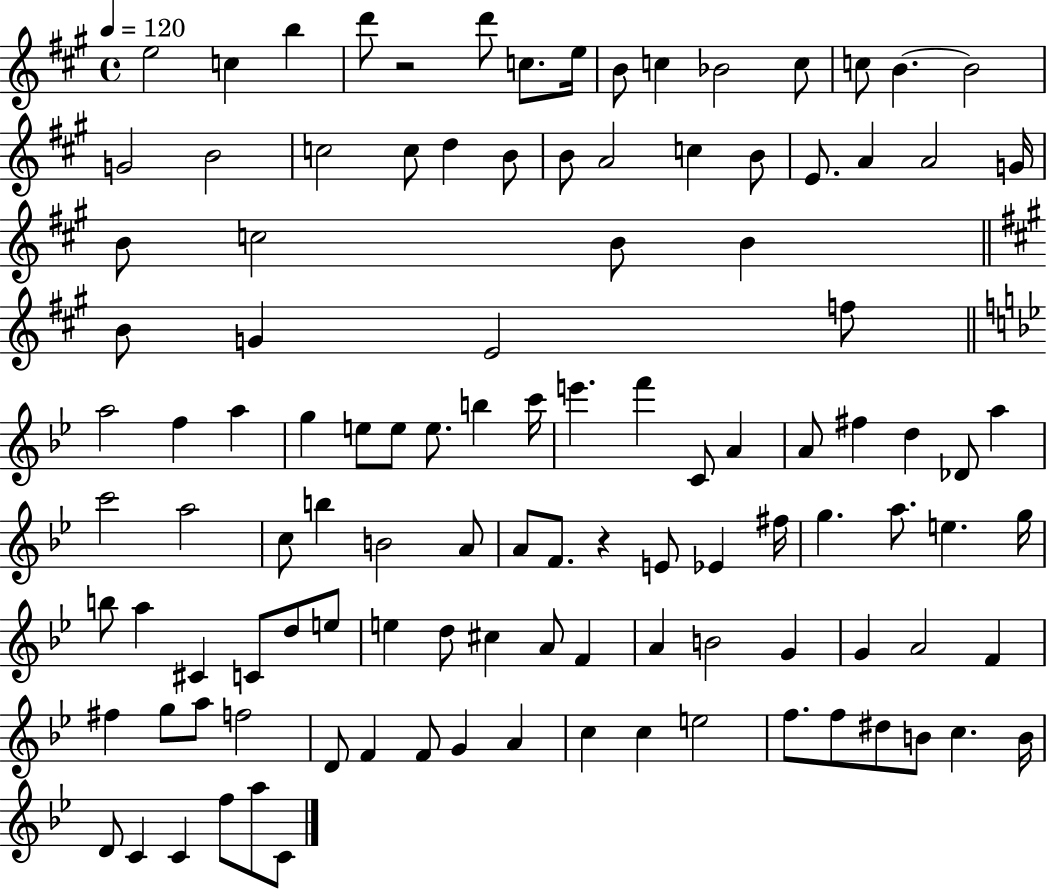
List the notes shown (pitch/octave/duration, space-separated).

E5/h C5/q B5/q D6/e R/h D6/e C5/e. E5/s B4/e C5/q Bb4/h C5/e C5/e B4/q. B4/h G4/h B4/h C5/h C5/e D5/q B4/e B4/e A4/h C5/q B4/e E4/e. A4/q A4/h G4/s B4/e C5/h B4/e B4/q B4/e G4/q E4/h F5/e A5/h F5/q A5/q G5/q E5/e E5/e E5/e. B5/q C6/s E6/q. F6/q C4/e A4/q A4/e F#5/q D5/q Db4/e A5/q C6/h A5/h C5/e B5/q B4/h A4/e A4/e F4/e. R/q E4/e Eb4/q F#5/s G5/q. A5/e. E5/q. G5/s B5/e A5/q C#4/q C4/e D5/e E5/e E5/q D5/e C#5/q A4/e F4/q A4/q B4/h G4/q G4/q A4/h F4/q F#5/q G5/e A5/e F5/h D4/e F4/q F4/e G4/q A4/q C5/q C5/q E5/h F5/e. F5/e D#5/e B4/e C5/q. B4/s D4/e C4/q C4/q F5/e A5/e C4/e